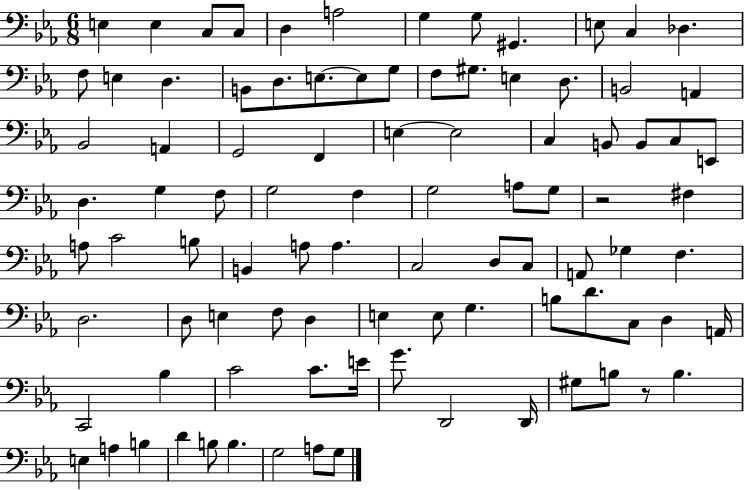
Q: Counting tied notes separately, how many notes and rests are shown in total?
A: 93